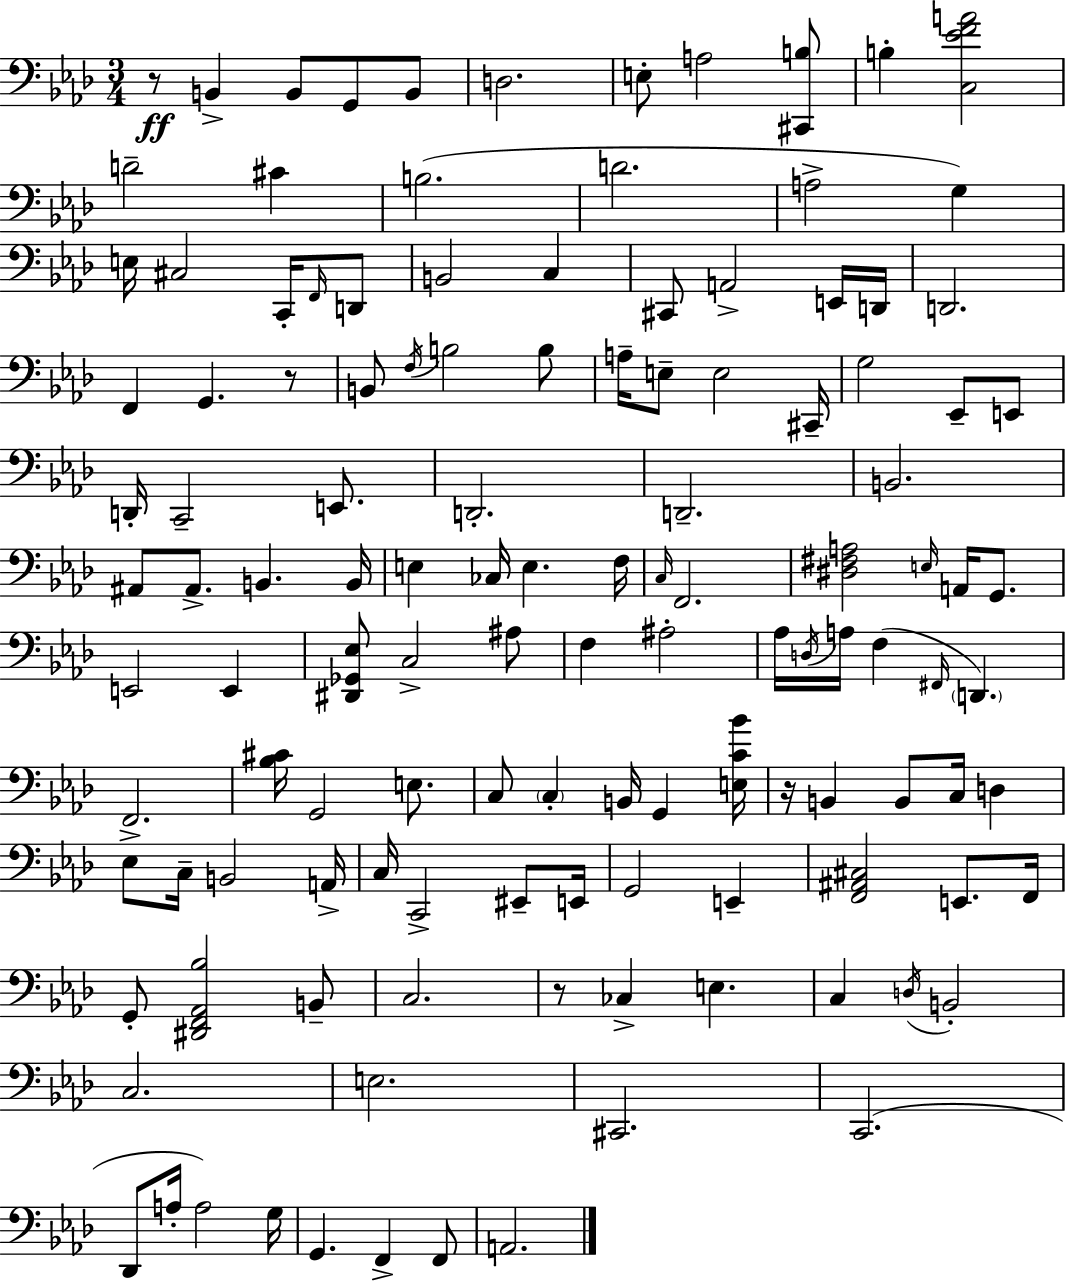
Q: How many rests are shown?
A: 4